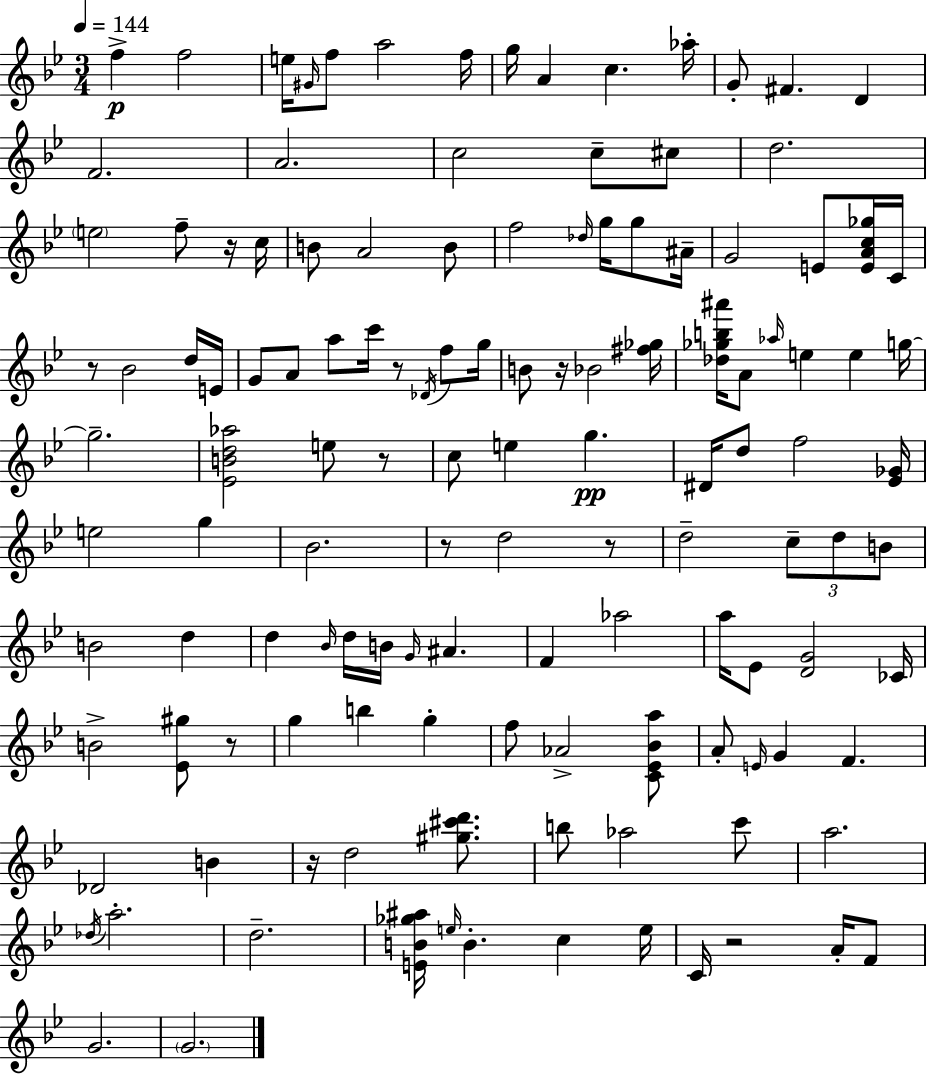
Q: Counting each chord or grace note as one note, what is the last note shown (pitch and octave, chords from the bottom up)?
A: G4